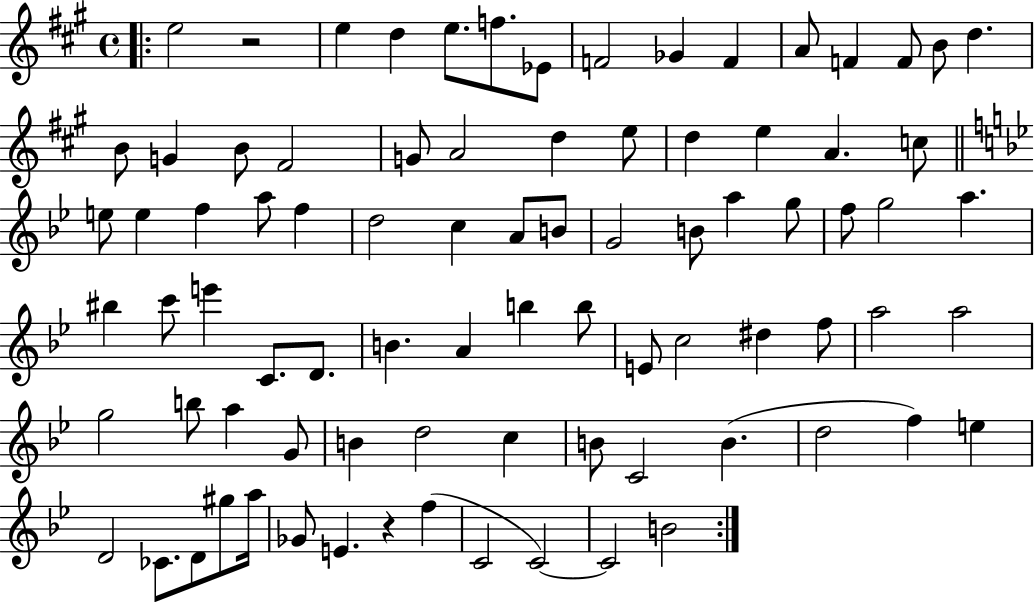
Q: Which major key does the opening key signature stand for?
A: A major